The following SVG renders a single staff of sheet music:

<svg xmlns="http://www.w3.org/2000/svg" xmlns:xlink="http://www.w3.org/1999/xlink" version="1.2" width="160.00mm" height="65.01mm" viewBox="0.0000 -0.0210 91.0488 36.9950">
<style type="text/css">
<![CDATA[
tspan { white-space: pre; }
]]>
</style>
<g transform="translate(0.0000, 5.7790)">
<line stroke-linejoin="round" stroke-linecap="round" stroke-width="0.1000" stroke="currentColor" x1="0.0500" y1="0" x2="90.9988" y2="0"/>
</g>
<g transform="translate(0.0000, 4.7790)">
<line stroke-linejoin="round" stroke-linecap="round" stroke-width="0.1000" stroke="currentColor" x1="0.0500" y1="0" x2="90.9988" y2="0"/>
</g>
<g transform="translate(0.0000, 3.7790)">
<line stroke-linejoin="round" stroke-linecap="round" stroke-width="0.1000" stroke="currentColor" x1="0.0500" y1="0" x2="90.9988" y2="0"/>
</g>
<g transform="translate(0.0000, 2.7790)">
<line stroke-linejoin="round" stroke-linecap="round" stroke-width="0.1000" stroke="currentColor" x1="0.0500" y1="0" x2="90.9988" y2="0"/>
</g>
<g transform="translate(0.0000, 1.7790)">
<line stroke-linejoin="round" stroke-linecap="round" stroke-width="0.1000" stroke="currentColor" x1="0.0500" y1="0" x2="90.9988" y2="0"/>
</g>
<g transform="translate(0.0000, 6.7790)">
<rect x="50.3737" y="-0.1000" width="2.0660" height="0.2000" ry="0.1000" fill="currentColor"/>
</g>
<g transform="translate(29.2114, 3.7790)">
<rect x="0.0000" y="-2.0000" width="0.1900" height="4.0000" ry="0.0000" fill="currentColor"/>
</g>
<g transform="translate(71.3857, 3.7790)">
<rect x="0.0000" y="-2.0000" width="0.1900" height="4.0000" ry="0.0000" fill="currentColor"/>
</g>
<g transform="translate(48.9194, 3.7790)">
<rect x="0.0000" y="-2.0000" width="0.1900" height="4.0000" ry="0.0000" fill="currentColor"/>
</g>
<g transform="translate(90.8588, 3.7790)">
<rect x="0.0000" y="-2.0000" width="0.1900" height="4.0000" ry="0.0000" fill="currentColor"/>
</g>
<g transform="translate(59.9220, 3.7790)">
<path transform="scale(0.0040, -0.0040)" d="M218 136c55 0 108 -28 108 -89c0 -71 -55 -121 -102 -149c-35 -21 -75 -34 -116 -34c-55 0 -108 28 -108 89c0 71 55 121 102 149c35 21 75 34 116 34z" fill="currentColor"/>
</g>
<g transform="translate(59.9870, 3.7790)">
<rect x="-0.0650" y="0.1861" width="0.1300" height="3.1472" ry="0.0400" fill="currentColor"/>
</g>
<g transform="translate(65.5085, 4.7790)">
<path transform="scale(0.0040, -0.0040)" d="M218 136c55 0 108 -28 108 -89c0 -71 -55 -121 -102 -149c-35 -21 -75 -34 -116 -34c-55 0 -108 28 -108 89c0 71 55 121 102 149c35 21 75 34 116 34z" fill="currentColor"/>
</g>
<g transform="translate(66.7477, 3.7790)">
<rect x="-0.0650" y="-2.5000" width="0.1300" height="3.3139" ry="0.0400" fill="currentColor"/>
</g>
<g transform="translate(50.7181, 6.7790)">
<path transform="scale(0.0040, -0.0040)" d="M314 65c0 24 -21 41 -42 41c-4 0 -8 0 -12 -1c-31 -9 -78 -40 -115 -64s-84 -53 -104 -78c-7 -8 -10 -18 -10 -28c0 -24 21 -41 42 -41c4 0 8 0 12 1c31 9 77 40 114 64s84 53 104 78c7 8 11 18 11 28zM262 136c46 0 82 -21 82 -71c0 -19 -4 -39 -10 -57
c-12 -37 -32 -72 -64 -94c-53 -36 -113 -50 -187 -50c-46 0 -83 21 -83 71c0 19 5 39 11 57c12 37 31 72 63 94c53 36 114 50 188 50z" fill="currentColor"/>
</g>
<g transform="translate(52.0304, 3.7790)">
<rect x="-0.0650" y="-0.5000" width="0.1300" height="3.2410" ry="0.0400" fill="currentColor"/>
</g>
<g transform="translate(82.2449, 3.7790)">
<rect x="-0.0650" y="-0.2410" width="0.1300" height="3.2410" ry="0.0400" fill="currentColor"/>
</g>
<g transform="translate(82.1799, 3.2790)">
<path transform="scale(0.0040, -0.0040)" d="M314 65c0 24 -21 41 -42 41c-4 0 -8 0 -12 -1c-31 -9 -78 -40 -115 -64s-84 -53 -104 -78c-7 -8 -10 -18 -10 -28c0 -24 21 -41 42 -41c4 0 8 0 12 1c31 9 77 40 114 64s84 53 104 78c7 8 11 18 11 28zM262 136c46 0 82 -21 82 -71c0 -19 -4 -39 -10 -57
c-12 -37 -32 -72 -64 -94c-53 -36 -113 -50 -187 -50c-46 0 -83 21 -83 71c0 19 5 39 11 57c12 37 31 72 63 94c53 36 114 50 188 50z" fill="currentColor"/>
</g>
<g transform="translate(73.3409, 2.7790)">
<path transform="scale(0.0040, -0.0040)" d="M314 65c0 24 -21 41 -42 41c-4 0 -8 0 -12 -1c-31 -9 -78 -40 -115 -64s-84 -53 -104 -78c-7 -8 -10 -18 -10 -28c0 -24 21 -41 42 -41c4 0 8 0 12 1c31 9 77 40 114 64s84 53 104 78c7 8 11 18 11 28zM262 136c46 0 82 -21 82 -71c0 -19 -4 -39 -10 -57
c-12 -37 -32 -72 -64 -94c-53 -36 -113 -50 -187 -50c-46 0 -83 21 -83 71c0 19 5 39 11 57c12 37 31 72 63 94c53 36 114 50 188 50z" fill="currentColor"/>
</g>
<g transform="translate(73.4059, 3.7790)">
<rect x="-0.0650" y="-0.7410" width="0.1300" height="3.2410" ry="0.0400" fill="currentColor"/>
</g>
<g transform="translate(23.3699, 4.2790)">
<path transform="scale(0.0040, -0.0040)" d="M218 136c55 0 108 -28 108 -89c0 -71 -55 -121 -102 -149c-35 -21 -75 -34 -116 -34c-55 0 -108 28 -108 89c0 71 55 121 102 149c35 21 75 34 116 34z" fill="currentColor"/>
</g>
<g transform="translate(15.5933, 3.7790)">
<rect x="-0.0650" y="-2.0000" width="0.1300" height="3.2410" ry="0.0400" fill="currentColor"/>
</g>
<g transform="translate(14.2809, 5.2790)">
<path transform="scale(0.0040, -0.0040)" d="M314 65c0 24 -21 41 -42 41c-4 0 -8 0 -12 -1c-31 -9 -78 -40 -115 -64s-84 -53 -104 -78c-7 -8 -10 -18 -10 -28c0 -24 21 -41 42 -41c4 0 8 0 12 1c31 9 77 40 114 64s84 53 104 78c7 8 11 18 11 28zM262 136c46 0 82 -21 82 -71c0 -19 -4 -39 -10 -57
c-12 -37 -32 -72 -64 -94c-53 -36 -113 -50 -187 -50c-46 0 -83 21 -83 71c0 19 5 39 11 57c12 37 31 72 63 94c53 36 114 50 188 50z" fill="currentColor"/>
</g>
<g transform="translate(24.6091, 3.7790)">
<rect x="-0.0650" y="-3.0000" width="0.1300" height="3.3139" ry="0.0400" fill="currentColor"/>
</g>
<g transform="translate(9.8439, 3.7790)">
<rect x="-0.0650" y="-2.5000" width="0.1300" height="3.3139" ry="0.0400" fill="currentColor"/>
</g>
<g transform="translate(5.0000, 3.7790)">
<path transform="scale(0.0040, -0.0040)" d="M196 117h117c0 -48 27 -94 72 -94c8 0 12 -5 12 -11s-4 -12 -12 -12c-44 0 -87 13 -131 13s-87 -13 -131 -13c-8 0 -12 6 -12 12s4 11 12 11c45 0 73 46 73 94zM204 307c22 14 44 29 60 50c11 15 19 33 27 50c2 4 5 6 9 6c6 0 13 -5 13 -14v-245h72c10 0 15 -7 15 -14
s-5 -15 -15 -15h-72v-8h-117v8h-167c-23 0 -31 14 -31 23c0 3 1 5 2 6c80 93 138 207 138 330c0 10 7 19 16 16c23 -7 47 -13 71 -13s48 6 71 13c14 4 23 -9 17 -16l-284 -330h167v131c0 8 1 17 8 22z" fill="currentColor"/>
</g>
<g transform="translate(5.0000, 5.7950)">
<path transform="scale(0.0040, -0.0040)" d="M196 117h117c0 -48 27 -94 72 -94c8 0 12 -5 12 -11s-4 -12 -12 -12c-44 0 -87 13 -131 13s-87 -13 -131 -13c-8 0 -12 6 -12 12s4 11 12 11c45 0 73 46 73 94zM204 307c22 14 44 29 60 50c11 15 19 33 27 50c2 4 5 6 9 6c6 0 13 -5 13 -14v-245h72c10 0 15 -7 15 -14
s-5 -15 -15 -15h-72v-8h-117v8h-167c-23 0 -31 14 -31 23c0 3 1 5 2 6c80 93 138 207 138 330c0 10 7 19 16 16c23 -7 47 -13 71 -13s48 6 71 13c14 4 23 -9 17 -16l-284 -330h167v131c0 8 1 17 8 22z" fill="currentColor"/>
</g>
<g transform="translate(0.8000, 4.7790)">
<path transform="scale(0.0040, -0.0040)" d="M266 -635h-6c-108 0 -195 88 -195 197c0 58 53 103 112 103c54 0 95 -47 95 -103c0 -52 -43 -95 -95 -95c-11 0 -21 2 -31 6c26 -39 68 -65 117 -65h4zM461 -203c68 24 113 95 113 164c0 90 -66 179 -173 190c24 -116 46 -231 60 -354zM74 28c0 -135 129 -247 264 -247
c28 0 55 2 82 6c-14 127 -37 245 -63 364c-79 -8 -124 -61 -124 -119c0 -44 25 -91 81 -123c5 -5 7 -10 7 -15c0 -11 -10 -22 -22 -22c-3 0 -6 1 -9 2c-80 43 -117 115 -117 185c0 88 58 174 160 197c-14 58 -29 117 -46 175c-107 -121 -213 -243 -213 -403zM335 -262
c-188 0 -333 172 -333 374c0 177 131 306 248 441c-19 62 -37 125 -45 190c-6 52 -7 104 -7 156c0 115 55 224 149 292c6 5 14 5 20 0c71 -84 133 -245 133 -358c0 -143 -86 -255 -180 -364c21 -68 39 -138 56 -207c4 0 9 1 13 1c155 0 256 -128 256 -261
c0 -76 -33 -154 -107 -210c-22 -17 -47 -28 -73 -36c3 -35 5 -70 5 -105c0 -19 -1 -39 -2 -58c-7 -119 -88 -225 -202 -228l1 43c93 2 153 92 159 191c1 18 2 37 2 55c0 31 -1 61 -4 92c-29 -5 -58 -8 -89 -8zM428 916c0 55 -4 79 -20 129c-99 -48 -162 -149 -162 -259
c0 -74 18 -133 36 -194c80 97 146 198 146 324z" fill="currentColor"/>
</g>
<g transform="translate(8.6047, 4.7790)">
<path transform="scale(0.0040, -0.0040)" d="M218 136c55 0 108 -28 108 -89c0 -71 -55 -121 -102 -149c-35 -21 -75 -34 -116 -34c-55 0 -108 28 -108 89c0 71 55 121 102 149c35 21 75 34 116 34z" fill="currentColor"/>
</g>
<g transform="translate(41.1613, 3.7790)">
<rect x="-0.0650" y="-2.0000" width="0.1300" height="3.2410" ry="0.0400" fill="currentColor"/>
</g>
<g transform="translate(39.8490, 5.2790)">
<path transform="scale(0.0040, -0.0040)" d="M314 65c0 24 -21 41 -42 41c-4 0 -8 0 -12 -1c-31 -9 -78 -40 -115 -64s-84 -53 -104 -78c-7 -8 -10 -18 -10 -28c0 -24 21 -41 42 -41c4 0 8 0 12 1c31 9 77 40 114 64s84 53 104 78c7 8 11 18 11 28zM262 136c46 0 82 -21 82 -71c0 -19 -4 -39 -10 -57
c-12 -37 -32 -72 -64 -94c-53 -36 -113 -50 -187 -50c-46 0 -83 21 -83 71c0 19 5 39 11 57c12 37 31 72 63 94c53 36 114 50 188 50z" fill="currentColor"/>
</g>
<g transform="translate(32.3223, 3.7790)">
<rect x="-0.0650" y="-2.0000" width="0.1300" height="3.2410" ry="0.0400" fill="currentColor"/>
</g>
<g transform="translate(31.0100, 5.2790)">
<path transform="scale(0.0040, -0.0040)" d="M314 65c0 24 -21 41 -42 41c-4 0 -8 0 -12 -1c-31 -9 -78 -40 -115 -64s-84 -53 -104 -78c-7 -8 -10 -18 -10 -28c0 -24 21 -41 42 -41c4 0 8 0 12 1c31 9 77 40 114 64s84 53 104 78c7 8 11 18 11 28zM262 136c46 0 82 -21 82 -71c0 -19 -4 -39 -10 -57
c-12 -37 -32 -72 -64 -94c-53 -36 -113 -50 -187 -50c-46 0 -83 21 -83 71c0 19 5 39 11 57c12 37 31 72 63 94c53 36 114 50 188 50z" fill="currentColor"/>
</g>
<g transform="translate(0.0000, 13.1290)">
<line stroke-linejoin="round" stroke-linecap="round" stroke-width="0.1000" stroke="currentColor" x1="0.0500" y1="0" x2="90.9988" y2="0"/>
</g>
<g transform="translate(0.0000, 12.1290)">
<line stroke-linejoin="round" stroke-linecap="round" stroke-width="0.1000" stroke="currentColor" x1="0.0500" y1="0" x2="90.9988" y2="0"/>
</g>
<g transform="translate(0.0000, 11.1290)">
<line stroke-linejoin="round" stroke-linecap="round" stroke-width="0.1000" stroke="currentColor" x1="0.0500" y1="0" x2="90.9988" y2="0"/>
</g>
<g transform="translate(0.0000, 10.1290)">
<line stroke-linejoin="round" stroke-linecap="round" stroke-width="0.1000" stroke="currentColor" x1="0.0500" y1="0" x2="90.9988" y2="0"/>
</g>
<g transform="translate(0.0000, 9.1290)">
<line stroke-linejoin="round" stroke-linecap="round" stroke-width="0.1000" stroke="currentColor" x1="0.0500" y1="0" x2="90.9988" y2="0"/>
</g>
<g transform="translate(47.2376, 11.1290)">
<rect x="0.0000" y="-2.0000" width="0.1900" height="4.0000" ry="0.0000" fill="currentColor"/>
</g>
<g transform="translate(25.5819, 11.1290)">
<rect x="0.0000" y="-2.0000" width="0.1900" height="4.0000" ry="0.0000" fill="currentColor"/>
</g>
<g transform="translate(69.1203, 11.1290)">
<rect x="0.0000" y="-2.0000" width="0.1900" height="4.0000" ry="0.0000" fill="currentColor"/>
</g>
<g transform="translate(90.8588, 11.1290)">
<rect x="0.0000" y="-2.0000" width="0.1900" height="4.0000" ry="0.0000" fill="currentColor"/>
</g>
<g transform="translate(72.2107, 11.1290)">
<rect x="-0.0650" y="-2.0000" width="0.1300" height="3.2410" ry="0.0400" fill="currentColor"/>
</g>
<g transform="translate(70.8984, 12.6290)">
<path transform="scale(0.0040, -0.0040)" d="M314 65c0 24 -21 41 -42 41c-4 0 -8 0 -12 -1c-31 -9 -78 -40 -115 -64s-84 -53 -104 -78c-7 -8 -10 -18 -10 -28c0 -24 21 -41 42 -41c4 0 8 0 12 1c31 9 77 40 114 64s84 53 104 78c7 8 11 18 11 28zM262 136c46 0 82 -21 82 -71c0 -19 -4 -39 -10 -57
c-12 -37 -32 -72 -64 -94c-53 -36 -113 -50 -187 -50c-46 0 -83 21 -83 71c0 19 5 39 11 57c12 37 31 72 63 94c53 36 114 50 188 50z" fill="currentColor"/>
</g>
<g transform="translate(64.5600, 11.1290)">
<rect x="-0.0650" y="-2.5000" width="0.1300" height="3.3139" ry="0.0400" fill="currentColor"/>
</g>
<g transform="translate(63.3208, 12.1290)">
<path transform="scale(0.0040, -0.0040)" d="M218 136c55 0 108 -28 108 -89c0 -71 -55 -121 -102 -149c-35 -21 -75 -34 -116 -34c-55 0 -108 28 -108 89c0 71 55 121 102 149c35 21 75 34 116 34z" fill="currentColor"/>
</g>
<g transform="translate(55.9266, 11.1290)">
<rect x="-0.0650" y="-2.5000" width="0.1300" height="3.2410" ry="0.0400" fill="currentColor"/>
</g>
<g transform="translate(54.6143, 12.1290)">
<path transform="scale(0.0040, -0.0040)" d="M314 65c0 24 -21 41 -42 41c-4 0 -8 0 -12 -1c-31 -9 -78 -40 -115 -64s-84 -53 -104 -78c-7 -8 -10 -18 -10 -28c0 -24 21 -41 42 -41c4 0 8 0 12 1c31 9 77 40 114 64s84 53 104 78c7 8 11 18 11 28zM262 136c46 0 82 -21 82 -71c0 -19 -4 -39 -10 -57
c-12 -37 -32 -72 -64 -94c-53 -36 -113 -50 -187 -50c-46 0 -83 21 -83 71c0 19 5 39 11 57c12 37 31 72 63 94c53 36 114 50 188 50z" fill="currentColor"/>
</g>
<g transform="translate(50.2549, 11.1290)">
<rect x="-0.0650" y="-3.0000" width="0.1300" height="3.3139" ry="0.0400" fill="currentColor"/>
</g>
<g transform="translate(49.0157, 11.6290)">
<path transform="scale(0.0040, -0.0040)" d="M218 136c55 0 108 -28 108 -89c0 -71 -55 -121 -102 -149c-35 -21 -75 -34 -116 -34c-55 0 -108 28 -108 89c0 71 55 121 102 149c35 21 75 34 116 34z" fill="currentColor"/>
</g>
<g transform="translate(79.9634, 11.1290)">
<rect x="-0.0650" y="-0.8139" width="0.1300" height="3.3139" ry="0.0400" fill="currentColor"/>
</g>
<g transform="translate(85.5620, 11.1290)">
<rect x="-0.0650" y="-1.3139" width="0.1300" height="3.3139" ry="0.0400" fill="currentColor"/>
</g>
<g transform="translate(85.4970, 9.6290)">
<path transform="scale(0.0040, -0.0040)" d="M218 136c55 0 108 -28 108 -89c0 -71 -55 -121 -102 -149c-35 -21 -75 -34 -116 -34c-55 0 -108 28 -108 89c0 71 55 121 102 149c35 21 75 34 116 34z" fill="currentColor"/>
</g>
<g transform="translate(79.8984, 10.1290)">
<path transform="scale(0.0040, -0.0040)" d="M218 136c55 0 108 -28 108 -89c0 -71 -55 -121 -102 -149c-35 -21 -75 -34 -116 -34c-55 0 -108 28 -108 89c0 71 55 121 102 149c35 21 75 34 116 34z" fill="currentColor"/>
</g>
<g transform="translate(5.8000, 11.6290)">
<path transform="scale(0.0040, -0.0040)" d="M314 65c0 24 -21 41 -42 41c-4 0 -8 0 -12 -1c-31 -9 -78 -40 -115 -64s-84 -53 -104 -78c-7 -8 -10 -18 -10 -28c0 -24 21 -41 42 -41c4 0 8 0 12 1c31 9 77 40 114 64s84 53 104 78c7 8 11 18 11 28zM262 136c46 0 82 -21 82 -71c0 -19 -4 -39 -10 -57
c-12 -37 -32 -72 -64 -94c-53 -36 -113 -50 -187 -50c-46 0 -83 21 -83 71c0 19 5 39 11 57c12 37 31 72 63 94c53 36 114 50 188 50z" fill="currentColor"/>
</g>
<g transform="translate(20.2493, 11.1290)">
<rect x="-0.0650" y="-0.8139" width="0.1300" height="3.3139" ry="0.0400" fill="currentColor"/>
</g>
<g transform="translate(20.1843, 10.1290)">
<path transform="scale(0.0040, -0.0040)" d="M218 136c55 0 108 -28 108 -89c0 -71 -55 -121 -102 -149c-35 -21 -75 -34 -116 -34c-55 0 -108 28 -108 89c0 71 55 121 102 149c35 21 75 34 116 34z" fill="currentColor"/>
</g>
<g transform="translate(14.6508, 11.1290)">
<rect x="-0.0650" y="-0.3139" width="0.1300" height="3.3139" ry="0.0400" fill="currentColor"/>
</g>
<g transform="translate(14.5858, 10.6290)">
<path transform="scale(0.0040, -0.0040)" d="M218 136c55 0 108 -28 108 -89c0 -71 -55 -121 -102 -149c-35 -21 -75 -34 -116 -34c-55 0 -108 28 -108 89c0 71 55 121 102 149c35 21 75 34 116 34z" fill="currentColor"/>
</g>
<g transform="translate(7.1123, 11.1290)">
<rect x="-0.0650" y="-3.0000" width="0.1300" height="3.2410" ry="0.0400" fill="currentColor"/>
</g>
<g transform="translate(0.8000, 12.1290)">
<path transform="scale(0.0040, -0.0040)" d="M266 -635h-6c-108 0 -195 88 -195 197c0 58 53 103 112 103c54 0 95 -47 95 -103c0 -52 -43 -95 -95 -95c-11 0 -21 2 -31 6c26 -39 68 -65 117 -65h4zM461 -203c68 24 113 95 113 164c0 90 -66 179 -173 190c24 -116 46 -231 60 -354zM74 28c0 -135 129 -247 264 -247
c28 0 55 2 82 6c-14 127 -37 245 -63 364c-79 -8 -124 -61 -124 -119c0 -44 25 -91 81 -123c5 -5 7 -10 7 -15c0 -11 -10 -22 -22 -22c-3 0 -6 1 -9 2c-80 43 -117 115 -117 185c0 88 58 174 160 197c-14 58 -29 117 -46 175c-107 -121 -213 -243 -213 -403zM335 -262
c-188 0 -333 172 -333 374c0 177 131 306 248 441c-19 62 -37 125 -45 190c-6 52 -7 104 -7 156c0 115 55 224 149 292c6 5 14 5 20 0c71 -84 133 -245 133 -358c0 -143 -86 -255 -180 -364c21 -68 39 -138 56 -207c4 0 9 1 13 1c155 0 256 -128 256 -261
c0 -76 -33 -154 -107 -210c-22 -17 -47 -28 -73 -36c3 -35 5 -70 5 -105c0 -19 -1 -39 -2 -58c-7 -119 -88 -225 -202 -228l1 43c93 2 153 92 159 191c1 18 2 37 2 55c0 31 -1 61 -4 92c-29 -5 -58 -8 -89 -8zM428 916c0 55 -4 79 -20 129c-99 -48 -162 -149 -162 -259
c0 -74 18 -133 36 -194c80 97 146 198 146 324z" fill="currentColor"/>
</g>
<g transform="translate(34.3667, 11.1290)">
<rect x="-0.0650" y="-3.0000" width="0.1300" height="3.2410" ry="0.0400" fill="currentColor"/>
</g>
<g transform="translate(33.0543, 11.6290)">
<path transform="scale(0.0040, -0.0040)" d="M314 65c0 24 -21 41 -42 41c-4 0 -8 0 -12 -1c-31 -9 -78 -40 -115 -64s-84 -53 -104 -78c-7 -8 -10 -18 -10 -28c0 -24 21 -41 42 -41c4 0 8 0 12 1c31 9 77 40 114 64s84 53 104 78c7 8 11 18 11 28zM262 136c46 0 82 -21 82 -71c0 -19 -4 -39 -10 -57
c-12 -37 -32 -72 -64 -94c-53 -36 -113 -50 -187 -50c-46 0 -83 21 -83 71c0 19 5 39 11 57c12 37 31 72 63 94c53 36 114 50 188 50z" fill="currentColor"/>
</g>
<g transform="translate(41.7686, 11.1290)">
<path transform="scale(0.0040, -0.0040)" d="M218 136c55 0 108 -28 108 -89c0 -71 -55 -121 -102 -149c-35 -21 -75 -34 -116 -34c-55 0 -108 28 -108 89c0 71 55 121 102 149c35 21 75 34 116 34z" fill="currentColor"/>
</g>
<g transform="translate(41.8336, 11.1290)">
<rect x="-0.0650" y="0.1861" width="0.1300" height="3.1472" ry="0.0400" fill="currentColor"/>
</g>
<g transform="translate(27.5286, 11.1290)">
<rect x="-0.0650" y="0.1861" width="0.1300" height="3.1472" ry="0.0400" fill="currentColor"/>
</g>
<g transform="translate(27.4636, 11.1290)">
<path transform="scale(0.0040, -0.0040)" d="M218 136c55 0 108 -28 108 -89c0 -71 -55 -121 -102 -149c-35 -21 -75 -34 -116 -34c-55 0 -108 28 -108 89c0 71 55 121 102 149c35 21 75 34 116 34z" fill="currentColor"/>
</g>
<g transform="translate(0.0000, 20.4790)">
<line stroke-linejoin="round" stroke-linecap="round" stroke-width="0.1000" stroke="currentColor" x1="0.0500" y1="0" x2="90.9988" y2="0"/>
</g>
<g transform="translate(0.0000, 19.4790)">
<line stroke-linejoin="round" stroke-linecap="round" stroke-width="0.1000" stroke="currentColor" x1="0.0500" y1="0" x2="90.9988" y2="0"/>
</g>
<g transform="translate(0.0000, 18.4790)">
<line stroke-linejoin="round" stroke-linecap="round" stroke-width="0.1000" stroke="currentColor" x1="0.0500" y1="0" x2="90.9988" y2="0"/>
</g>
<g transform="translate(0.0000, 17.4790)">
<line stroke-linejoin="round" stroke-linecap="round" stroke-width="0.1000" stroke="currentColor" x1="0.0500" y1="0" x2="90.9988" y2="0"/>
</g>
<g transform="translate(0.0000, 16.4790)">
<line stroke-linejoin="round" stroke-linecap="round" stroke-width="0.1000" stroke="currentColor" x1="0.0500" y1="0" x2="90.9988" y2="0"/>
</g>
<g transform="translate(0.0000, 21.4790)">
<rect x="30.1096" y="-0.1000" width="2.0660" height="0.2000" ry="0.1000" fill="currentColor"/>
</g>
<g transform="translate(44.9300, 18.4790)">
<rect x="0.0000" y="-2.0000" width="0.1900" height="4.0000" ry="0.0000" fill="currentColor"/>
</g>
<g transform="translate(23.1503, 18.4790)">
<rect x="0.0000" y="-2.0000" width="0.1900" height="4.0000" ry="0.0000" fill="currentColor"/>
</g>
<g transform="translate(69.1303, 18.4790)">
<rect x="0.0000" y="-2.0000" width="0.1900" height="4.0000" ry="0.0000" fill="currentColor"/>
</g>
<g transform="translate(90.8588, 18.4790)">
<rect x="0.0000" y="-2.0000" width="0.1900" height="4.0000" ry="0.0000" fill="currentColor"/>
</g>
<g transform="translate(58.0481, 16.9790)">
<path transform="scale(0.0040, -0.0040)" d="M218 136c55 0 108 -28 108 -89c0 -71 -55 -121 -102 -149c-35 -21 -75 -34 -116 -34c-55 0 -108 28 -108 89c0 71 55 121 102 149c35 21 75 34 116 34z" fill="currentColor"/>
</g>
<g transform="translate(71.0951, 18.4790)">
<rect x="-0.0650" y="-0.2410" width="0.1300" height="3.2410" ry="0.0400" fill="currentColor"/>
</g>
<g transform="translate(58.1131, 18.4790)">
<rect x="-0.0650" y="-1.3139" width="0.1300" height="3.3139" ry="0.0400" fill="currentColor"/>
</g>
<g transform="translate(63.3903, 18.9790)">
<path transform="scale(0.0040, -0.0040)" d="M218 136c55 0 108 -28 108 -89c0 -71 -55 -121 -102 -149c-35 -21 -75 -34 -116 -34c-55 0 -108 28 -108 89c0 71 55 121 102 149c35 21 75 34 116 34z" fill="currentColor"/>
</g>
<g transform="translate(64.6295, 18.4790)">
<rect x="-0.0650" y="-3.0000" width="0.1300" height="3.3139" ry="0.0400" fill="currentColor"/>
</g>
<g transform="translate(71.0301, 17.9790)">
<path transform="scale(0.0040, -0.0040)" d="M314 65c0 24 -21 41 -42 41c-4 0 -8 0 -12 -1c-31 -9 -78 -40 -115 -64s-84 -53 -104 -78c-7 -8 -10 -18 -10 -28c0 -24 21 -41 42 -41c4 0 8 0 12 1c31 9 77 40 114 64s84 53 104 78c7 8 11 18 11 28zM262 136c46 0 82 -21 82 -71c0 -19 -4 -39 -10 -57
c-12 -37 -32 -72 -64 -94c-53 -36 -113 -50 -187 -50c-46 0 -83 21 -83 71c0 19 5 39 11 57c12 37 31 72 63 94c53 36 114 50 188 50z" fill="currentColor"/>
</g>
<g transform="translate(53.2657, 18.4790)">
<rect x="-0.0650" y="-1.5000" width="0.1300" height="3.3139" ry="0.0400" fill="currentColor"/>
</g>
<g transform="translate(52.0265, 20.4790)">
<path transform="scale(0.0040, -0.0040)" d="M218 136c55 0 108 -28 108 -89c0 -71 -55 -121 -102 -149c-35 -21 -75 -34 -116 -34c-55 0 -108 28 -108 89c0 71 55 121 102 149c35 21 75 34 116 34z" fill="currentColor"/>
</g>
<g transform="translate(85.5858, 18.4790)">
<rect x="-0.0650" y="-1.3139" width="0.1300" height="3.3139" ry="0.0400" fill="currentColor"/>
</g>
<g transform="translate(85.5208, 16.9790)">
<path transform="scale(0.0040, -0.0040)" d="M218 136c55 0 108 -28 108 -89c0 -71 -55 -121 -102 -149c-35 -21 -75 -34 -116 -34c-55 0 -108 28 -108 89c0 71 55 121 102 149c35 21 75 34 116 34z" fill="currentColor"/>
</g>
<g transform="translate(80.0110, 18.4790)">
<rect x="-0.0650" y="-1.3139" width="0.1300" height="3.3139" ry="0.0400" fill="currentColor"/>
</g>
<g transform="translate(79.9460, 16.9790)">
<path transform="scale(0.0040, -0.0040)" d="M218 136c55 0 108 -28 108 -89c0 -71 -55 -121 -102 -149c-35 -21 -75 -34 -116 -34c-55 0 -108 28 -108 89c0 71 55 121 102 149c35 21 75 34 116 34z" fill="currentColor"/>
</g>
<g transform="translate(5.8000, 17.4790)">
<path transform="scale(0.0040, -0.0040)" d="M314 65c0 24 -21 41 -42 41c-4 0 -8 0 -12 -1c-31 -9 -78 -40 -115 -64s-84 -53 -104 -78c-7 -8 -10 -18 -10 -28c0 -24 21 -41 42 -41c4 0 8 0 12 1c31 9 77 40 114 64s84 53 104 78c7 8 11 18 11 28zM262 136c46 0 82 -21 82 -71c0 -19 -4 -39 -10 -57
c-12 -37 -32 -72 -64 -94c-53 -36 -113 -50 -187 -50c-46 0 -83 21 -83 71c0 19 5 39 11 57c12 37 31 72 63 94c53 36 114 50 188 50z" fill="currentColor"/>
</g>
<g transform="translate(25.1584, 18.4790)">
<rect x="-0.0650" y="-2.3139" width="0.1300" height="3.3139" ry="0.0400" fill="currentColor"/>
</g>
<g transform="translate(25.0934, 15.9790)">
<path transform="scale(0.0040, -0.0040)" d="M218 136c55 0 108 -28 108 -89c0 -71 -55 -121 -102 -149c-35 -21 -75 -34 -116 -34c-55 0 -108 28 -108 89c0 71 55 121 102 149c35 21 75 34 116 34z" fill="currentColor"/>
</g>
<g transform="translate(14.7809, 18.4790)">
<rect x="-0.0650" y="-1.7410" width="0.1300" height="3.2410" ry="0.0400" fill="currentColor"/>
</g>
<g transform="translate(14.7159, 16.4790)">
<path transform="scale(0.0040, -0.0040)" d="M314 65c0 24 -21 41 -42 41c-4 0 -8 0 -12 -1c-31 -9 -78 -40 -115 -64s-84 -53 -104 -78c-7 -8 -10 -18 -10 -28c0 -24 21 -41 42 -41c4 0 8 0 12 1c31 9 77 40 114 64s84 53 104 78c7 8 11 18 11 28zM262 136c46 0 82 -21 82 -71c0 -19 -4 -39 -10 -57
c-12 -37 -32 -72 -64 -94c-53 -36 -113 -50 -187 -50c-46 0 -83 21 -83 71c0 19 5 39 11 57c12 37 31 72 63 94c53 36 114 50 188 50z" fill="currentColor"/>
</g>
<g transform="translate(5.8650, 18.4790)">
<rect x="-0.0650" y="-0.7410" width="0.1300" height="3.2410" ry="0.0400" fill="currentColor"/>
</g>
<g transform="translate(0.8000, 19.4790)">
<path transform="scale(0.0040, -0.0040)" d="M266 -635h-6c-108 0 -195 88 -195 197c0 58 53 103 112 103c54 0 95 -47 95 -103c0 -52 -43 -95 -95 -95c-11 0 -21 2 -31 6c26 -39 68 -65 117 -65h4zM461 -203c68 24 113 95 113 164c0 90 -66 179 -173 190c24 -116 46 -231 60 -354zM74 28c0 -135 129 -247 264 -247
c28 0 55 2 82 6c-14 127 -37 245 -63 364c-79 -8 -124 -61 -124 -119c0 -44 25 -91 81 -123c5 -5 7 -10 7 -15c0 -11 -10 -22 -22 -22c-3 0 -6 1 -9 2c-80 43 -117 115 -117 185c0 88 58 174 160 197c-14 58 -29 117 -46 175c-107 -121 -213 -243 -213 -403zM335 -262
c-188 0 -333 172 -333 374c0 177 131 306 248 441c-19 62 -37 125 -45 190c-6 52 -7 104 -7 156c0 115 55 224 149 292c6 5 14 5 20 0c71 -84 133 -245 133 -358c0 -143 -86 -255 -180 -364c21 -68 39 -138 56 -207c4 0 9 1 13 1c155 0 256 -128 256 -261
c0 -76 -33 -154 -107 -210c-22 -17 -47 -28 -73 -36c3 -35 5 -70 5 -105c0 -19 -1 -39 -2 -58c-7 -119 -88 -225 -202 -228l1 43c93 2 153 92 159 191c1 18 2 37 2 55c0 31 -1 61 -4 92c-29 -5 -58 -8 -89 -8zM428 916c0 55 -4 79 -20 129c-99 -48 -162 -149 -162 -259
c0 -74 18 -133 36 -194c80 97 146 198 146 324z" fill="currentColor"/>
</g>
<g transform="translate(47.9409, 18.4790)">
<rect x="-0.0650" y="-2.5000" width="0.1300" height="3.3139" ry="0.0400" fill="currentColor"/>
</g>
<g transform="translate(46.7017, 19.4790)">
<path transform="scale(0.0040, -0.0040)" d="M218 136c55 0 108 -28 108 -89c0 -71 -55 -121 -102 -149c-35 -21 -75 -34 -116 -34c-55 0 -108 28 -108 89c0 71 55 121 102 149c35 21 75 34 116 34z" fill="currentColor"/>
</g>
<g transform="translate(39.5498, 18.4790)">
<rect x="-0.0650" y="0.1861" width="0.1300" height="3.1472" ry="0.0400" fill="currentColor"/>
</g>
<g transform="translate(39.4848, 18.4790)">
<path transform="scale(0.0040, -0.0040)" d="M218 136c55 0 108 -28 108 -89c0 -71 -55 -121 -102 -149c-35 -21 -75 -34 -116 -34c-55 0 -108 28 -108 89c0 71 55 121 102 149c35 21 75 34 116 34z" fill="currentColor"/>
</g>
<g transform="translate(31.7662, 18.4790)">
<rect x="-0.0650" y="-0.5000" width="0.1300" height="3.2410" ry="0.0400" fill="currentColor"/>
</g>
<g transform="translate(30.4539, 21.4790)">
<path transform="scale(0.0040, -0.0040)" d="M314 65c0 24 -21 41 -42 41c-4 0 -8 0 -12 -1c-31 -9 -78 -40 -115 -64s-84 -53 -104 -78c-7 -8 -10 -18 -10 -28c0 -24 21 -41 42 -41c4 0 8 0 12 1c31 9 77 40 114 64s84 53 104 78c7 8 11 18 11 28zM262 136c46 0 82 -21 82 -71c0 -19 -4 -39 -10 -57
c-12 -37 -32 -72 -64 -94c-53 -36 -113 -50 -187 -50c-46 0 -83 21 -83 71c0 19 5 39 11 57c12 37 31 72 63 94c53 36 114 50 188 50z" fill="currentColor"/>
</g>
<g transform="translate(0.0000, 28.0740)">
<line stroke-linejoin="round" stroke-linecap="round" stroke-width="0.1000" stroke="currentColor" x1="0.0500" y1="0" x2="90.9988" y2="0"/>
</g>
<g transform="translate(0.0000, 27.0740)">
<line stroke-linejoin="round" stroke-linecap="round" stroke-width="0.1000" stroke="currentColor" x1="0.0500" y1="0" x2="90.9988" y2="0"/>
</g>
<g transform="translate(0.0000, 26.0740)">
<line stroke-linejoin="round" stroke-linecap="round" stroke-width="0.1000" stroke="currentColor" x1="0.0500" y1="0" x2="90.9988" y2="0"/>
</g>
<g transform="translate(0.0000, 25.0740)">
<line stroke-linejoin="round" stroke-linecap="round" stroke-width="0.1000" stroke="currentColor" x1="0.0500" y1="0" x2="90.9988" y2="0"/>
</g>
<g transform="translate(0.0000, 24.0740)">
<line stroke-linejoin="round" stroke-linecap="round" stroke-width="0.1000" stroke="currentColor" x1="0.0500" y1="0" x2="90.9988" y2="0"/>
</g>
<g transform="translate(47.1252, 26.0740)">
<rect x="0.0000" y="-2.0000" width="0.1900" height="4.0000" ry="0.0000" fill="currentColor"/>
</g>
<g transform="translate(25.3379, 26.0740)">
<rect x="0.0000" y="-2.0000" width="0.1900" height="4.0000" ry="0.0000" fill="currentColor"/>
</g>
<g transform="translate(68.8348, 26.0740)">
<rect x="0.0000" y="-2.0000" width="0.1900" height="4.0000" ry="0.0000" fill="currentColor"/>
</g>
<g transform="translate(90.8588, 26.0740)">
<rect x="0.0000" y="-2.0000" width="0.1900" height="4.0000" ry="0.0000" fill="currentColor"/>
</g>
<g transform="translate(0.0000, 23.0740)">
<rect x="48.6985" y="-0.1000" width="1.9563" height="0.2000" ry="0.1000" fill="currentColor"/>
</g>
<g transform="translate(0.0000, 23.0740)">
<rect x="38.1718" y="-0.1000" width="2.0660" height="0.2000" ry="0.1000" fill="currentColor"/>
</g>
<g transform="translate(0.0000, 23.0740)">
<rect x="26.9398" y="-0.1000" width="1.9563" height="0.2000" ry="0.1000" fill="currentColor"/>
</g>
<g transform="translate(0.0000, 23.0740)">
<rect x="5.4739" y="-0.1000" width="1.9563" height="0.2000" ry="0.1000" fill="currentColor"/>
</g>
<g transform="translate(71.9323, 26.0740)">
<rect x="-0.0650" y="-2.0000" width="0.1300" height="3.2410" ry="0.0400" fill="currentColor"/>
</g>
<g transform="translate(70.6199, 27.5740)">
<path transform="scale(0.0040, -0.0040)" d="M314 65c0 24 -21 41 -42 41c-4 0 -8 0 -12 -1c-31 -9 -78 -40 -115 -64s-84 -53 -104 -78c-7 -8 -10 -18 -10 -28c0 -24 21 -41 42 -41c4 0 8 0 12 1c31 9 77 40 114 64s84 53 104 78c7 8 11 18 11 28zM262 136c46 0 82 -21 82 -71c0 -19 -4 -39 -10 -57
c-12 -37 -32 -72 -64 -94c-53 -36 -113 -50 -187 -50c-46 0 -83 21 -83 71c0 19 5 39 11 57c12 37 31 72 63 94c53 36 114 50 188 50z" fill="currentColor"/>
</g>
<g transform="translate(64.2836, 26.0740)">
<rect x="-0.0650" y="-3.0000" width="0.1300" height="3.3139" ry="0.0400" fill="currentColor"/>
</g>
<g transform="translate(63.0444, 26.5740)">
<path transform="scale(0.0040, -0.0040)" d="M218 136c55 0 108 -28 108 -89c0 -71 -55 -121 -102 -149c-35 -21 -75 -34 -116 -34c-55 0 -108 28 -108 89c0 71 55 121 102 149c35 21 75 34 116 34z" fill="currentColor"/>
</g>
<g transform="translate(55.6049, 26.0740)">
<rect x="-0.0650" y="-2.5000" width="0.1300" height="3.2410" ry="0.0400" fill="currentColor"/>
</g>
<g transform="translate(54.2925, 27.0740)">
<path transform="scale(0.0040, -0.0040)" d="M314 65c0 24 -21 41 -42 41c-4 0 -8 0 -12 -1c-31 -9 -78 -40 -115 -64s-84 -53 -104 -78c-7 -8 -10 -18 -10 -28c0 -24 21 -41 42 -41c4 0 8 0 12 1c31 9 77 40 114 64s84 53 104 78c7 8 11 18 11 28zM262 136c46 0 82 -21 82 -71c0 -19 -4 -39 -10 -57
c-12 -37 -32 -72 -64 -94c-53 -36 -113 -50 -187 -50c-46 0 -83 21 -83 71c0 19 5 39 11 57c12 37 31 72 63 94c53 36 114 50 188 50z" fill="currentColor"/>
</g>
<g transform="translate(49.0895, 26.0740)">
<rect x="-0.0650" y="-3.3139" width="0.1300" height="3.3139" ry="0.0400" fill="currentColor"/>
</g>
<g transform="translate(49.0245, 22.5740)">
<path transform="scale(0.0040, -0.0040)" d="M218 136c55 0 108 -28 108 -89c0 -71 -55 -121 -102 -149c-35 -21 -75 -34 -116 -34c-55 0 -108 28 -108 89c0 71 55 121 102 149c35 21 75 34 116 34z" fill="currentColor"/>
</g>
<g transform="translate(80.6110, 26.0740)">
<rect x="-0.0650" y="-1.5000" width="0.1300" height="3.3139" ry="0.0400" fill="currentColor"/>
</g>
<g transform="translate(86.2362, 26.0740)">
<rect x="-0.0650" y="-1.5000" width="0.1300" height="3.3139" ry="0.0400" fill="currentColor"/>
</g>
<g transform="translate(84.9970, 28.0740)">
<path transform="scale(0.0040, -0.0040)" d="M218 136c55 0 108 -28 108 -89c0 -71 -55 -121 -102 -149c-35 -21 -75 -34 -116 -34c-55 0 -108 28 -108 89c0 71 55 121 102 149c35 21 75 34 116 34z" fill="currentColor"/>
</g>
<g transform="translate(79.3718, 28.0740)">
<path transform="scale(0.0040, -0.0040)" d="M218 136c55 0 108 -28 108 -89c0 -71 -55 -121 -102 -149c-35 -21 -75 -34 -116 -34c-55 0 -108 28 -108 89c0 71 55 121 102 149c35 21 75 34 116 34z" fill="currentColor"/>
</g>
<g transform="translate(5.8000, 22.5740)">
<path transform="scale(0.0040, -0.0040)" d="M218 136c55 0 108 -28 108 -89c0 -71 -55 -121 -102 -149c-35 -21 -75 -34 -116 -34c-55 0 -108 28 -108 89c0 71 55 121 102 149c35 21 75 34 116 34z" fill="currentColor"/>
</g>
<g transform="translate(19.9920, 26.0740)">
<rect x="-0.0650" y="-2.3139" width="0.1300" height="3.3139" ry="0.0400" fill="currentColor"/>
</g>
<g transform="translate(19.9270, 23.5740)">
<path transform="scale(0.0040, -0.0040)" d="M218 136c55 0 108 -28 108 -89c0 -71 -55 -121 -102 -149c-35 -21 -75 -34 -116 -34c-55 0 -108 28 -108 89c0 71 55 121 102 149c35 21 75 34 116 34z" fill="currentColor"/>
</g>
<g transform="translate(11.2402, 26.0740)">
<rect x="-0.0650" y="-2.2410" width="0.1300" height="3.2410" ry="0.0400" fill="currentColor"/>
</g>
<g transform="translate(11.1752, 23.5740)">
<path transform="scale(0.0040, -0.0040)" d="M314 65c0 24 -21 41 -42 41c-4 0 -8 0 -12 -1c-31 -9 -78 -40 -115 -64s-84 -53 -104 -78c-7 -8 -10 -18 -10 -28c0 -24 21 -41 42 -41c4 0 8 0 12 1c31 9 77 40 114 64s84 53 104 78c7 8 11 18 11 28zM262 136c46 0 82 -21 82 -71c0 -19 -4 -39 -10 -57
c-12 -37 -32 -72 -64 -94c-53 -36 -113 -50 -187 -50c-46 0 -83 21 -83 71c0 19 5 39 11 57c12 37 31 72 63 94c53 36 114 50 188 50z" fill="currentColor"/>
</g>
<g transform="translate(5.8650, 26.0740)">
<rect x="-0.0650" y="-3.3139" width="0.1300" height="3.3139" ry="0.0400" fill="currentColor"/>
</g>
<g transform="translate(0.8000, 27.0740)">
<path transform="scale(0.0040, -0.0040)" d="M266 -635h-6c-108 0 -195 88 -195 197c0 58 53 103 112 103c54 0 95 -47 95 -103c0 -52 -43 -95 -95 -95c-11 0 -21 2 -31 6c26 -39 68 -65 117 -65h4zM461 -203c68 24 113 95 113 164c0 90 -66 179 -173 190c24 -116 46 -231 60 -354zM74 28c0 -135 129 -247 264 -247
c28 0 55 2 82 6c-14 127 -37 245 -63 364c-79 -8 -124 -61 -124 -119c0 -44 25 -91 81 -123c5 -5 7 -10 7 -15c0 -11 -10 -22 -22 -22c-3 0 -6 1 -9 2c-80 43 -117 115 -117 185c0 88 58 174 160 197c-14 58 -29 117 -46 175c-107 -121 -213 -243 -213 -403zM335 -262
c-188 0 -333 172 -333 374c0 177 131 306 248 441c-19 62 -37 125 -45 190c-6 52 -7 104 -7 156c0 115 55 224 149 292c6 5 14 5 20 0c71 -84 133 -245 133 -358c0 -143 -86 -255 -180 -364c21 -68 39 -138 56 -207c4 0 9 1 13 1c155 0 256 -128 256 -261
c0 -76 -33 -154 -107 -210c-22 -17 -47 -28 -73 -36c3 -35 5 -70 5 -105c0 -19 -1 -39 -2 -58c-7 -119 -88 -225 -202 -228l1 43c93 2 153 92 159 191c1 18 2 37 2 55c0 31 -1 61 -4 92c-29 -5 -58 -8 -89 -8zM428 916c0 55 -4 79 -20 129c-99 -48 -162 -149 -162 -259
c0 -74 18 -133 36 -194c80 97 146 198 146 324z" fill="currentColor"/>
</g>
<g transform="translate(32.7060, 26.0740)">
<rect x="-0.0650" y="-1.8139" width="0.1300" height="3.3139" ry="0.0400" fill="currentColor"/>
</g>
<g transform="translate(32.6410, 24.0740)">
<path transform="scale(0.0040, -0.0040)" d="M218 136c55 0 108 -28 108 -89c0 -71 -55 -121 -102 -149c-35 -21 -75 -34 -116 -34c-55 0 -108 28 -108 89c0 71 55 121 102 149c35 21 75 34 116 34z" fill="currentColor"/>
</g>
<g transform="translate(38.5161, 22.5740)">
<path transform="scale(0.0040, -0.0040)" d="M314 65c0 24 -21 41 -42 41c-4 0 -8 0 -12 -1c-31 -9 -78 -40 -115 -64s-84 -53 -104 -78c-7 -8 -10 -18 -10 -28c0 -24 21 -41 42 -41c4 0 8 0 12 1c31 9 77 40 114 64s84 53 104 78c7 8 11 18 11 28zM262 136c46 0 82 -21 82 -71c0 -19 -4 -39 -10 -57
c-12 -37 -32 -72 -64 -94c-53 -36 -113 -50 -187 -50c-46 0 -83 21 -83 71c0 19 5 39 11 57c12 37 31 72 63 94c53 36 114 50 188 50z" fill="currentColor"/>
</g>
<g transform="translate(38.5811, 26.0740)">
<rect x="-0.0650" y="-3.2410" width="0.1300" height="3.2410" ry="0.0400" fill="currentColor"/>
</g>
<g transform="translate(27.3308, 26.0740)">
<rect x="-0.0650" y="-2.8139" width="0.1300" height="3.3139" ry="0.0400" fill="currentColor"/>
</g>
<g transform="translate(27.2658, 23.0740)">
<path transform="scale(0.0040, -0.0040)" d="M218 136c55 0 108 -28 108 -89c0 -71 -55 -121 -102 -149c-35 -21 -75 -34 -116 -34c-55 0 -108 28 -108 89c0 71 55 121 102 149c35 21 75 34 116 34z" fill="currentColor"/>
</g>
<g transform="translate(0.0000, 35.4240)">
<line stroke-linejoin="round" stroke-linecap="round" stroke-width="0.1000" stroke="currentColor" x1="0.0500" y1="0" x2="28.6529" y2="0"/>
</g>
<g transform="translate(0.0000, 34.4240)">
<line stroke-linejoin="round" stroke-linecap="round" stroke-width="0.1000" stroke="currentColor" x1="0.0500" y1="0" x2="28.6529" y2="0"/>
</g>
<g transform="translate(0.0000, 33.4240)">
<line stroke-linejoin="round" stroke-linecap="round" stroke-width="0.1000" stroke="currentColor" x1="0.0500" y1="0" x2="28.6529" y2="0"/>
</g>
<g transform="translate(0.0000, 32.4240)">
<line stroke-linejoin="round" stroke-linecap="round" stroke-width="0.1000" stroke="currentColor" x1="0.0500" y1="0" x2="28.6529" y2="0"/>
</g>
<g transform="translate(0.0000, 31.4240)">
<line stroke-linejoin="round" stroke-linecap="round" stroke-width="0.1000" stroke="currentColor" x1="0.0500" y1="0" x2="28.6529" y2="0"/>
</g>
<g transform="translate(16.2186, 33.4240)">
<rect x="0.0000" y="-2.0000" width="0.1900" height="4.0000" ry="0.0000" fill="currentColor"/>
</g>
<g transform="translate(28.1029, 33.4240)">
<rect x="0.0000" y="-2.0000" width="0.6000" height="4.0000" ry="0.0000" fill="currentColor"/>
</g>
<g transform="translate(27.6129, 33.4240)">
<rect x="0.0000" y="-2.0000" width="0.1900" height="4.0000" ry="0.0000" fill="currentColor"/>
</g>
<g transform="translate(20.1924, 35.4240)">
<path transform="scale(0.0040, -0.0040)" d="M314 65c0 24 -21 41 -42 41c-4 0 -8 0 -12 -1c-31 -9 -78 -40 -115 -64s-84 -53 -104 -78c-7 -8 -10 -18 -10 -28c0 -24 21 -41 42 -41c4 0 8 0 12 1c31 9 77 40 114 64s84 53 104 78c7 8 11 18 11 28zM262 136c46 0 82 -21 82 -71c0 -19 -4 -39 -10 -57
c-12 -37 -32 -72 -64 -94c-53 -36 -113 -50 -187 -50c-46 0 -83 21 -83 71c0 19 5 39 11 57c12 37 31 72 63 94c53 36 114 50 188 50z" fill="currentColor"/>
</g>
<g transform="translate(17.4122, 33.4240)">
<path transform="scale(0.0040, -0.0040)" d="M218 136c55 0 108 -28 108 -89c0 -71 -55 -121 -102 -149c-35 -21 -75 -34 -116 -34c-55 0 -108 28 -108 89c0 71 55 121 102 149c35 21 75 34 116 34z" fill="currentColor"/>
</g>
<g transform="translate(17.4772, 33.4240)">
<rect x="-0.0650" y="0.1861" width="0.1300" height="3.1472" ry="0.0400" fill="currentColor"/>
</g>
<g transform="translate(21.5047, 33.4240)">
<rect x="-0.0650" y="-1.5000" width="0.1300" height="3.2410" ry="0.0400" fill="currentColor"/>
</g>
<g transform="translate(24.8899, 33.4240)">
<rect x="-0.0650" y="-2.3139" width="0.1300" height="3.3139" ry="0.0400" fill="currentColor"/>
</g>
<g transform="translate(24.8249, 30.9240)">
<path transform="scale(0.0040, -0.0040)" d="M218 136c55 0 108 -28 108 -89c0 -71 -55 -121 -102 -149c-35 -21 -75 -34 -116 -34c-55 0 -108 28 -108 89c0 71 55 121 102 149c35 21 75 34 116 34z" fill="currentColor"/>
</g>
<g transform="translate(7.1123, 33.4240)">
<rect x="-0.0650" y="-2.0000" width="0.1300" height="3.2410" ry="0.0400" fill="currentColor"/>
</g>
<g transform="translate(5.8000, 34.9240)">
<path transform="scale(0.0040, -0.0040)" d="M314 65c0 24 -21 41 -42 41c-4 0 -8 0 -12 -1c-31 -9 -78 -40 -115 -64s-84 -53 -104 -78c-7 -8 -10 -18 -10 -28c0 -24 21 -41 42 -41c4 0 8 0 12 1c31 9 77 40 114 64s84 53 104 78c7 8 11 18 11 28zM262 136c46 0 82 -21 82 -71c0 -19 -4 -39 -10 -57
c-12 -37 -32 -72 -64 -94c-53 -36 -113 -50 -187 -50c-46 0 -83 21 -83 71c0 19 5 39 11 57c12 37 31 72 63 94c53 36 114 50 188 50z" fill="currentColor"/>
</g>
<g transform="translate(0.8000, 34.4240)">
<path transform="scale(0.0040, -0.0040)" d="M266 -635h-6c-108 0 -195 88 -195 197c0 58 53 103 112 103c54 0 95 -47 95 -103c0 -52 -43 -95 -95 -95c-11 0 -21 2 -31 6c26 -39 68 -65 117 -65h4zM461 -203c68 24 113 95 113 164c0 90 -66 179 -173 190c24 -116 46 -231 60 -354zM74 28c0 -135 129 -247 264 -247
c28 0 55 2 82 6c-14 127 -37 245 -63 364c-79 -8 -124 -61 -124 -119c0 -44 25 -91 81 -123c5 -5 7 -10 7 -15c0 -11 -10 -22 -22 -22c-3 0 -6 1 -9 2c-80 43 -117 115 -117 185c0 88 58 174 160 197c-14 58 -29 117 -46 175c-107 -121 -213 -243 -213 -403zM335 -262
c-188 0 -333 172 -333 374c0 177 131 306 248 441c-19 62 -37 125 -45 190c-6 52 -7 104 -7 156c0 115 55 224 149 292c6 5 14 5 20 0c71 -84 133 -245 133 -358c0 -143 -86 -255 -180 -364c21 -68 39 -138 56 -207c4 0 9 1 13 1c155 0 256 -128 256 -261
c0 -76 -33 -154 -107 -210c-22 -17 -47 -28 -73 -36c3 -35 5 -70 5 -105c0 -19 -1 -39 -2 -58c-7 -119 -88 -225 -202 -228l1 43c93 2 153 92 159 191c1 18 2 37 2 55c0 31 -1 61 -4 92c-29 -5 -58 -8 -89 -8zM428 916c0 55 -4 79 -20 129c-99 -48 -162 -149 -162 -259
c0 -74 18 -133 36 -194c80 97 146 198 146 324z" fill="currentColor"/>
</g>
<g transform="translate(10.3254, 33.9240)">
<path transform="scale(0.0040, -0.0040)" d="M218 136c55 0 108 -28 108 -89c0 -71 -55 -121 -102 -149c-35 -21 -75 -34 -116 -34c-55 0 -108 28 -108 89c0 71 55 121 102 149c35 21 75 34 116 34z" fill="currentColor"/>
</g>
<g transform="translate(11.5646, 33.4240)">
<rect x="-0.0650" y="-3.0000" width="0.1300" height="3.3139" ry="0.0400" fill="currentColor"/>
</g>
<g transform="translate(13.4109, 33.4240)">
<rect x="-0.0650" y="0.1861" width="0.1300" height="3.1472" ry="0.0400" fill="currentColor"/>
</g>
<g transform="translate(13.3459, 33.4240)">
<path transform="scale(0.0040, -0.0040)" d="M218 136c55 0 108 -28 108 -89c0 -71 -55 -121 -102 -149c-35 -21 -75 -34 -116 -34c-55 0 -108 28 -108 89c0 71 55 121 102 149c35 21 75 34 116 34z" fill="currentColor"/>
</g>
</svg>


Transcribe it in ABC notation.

X:1
T:
M:4/4
L:1/8
K:C
G2 F4 A2 | F4 F4 | C4 B2 G2 | d4 c4 |
A4 c2 d2 | B2 A4 B2 | A2 G4 G2 | F4 d2 e2 |
d4 f4 | g2 C4 B2 | G2 E2 e2 A2 | c4 e2 e2 |
b2 g4 g2 | a2 f2 b4 | b2 G4 A2 | F4 E2 E2 |
F4 A2 B2 | B2 E4 g2 |]